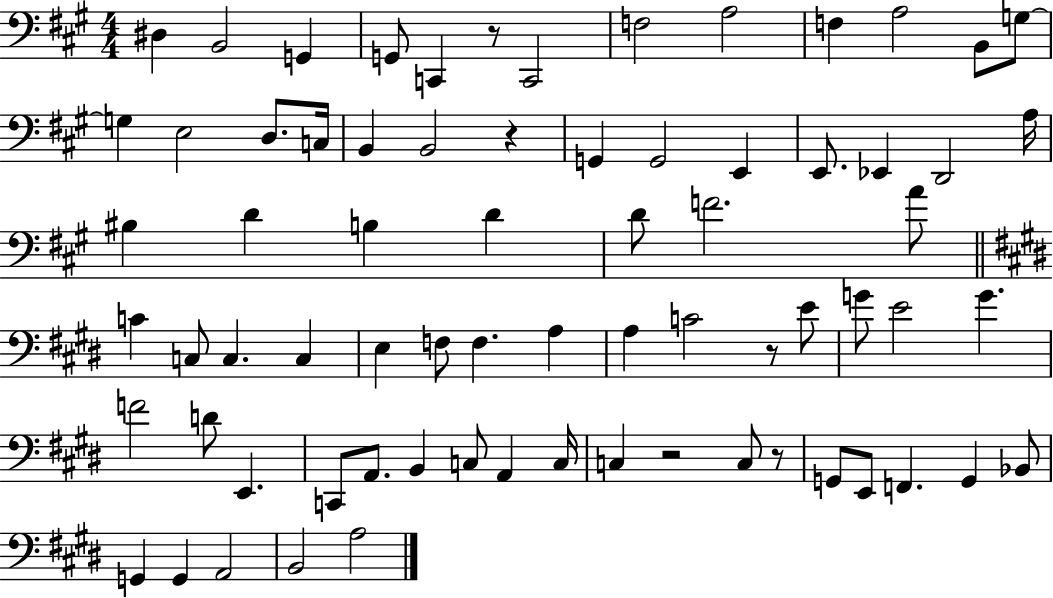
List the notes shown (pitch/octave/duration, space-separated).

D#3/q B2/h G2/q G2/e C2/q R/e C2/h F3/h A3/h F3/q A3/h B2/e G3/e G3/q E3/h D3/e. C3/s B2/q B2/h R/q G2/q G2/h E2/q E2/e. Eb2/q D2/h A3/s B#3/q D4/q B3/q D4/q D4/e F4/h. A4/e C4/q C3/e C3/q. C3/q E3/q F3/e F3/q. A3/q A3/q C4/h R/e E4/e G4/e E4/h G4/q. F4/h D4/e E2/q. C2/e A2/e. B2/q C3/e A2/q C3/s C3/q R/h C3/e R/e G2/e E2/e F2/q. G2/q Bb2/e G2/q G2/q A2/h B2/h A3/h